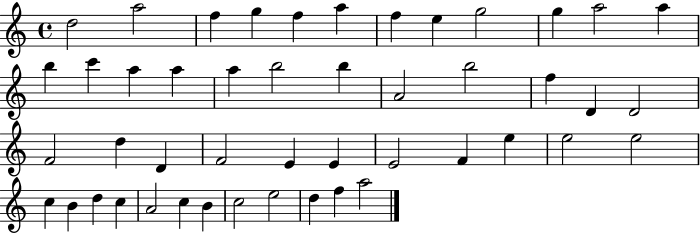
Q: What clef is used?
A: treble